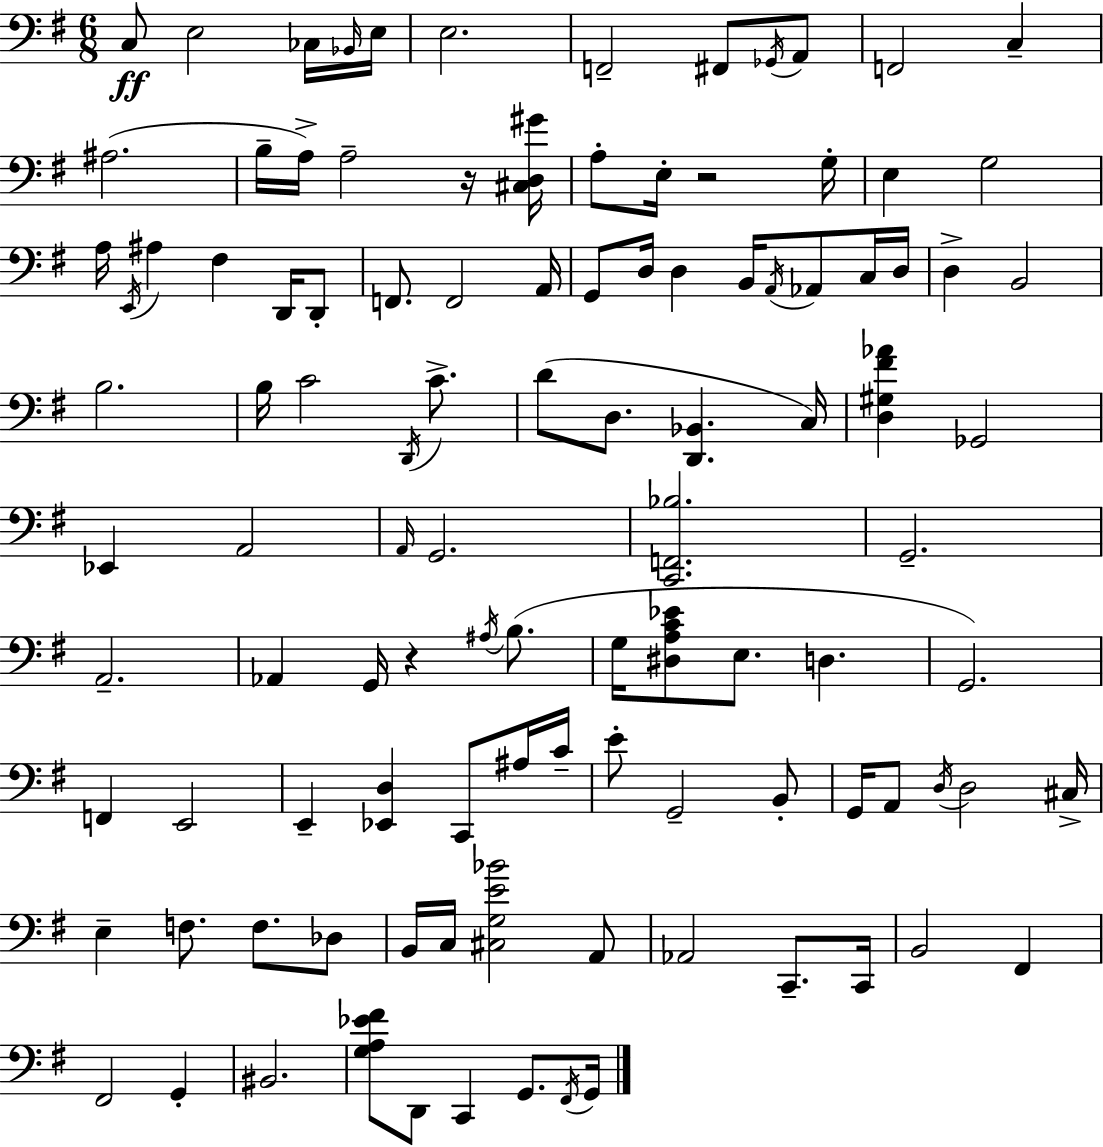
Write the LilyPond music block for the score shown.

{
  \clef bass
  \numericTimeSignature
  \time 6/8
  \key e \minor
  c8\ff e2 ces16 \grace { bes,16 } e16 | e2. | f,2-- fis,8 \acciaccatura { ges,16 } a,8 | f,2 c4-- | \break ais2.( | b16-- a16->) a2-- r16 <cis d gis'>16 | a8-. e16-. r2 g16-. | e4 g2 | \break a16 \acciaccatura { e,16 } ais4 fis4 d,16 d,8-. | f,8. f,2 a,16 | g,8 d16 d4 b,16 \acciaccatura { a,16 } aes,8 c16 d16 | d4-> b,2 | \break b2. | b16 c'2 \acciaccatura { d,16 } c'8.-> | d'8( d8. <d, bes,>4. c16) | <d gis fis' aes'>4 ges,2 | \break ees,4 a,2 | \grace { a,16 } g,2. | <c, f, bes>2. | g,2.-- | \break a,2.-- | aes,4 g,16 r4 \acciaccatura { ais16 } b8.( | g16 <dis a c' ees'>8 e8. d4. | g,2.) | \break f,4 e,2 | e,4-- <ees, d>4 c,8 ais16 c'16-- | e'8-. g,2-- b,8-. | g,16 a,8 \acciaccatura { d16 } d2 cis16-> | \break e4-- f8. f8. des8 | b,16 c16 <cis g e' bes'>2 a,8 | aes,2 c,8.-- c,16 | b,2 fis,4 | \break fis,2 g,4-. | bis,2. | <g a ees' fis'>8 d,8 c,4 g,8. \acciaccatura { fis,16 } g,16 | \bar "|."
}